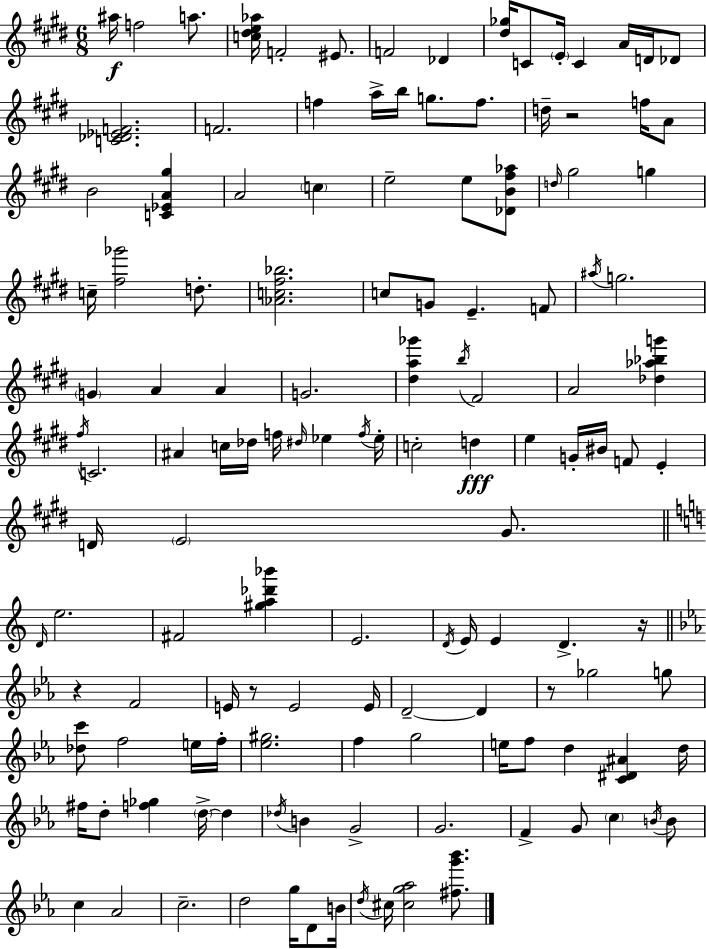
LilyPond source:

{
  \clef treble
  \numericTimeSignature
  \time 6/8
  \key e \major
  ais''16\f f''2 a''8. | <c'' dis'' e'' aes''>16 f'2-. eis'8. | f'2 des'4 | <dis'' ges''>16 c'8 \parenthesize e'16-. c'4 a'16 d'16 des'8 | \break <c' des' ees' f'>2. | f'2. | f''4 a''16-> b''16 g''8. f''8. | d''16-- r2 f''16 a'8 | \break b'2 <c' ees' a' gis''>4 | a'2 \parenthesize c''4 | e''2-- e''8 <des' b' fis'' aes''>8 | \grace { d''16 } gis''2 g''4 | \break c''16-- <fis'' ges'''>2 d''8.-. | <aes' c'' fis'' bes''>2. | c''8 g'8 e'4.-- f'8 | \acciaccatura { ais''16 } g''2. | \break \parenthesize g'4 a'4 a'4 | g'2. | <dis'' a'' ges'''>4 \acciaccatura { b''16 } fis'2 | a'2 <des'' aes'' bes'' g'''>4 | \break \acciaccatura { fis''16 } c'2. | ais'4 c''16 des''16 f''16 \grace { dis''16 } ees''4 \acciaccatura { f''16 } ees''16-. | c''2-. d''4\fff | e''4 g'16-. bis'16 f'8 e'4-. | \break d'16 \parenthesize e'2 gis'8. | \bar "||" \break \key a \minor \grace { d'16 } e''2. | fis'2 <gis'' a'' des''' bes'''>4 | e'2. | \acciaccatura { d'16 } e'16 e'4 d'4.-> r16 | \break \bar "||" \break \key ees \major r4 f'2 | e'16 r8 e'2 e'16 | d'2--~ d'4 | r8 ges''2 g''8 | \break <des'' c'''>8 f''2 e''16 f''16-. | <ees'' gis''>2. | f''4 g''2 | e''16 f''8 d''4 <c' dis' ais'>4 d''16 | \break fis''16 d''8-. <f'' ges''>4 \parenthesize d''16->~ d''4 | \acciaccatura { des''16 } b'4 g'2-> | g'2. | f'4-> g'8 \parenthesize c''4 \acciaccatura { b'16 } b'8 | \break c''4 aes'2 | c''2.-- | d''2 g''16 d'8 b'16 | \acciaccatura { d''16 } cis''16 <cis'' g'' aes''>2 <fis'' g''' bes'''>8. | \break \bar "|."
}